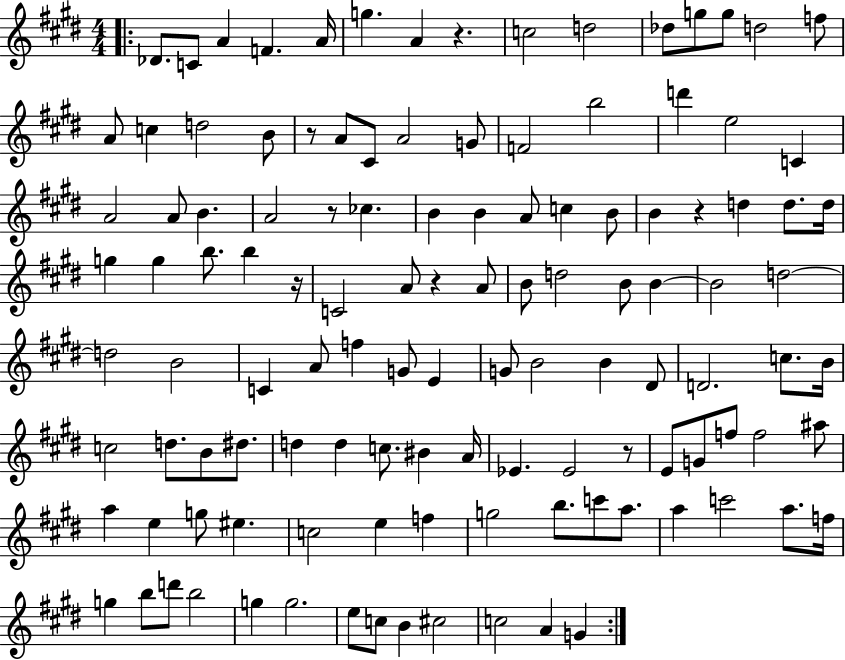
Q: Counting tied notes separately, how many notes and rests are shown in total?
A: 119